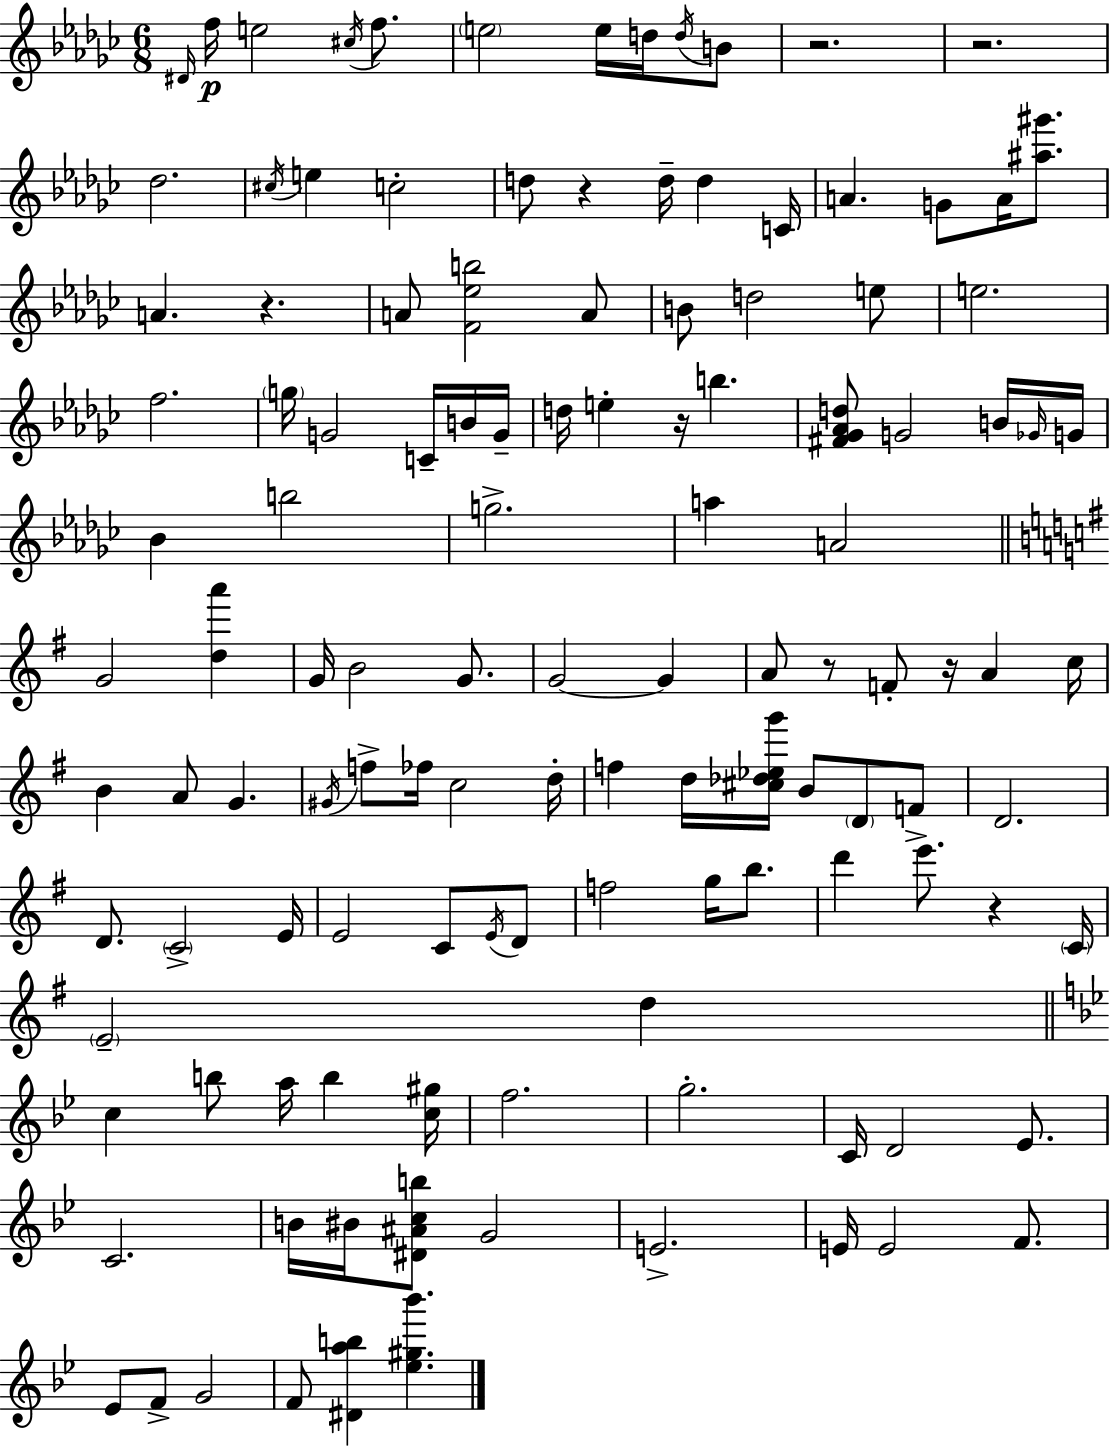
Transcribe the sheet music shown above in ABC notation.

X:1
T:
M:6/8
L:1/8
K:Ebm
{^D/2} !p!f/2 =e4 {/^c/2} f3/2 | =e4 =e/2 =d/2 {/=d/2} =B | z6 | z6 |
d6 | {/^c/2} =e2 .=c4 | =d z2 !tenuto!=d/2 =d2 =C/2 | =A3 =G =A/2 [^a^g']3/2 |
=A3 z3 | =A [Fe=b]4 =A | =B =d4 =e | =e6 |
f6 | =g/2 =G4 !tenuto!=C/2 =B/2 !tenuto!=G/2 | =d/2 .=e2 z/2 =b3 | [^FGA=d] =G4 =B/2 {_G/2} =G/2 |
B2 =b4 | !accent!=g6 | =a2 =A4 ||
K:Em
G4 [da']2 | G/2 B4 G3/2 | G4- G2 | A z .=F z/2 A2 c/2 |
B2 A G3 | {/^G/2} !accent!=f _f/2 c4 .d/2 | =f2 d/2 [^c_d_eg']/2 B =D !accent!=F | D6 |
D3/2 !accent!C4 E/2 | E4 C {/E/2} D | =f4 g/2 b3/2 | d'2 e'3/2 z2 C/2 |
!tenuto!E4 d2 ||
K:Gm
c2 =b a/2 =b2 [c^g]/2 | f6 | .g6 | C/2 D4 E3/2 |
C6 | =B/2 ^B/2 [^D^Ac=b] G4 | !accent!=E6 | =E/2 =E4 F3/2 |
E !accent!F G4 | F [^Da=b]2 [e^g_b']3 |]